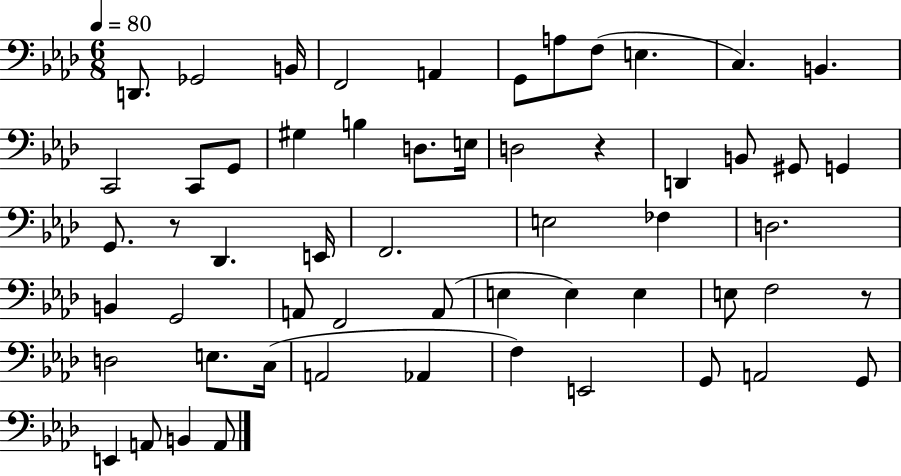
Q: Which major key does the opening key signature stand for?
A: Ab major